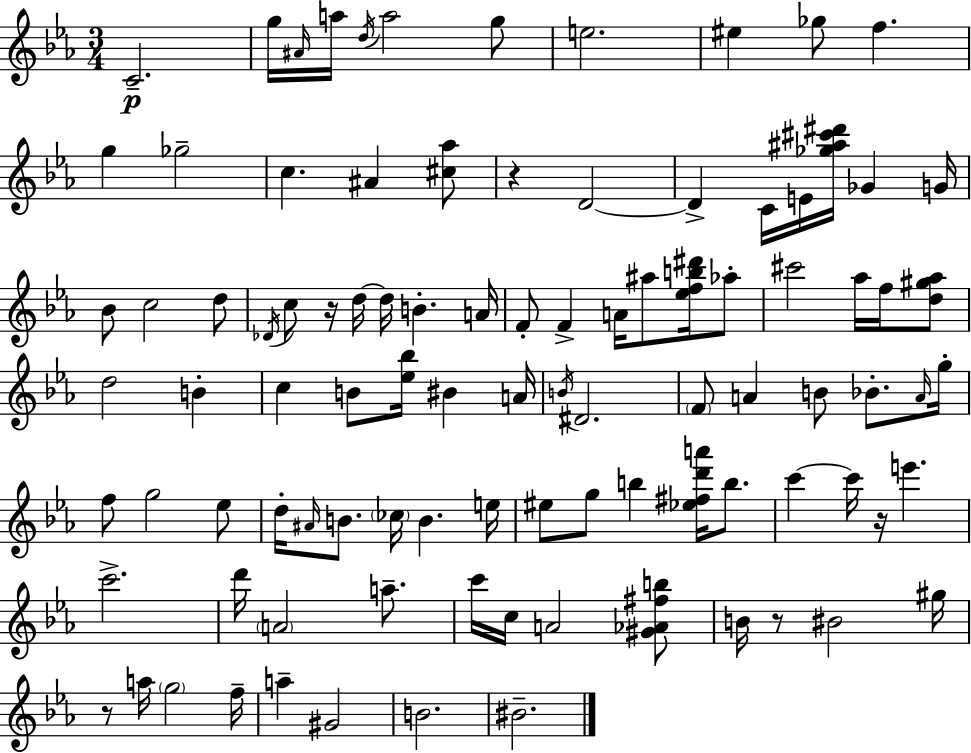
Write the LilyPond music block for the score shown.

{
  \clef treble
  \numericTimeSignature
  \time 3/4
  \key c \minor
  c'2.--\p | g''16 \grace { ais'16 } a''16 \acciaccatura { d''16 } a''2 g''8 | e''2. | eis''4 ges''8 f''4. | \break g''4 ges''2-- | c''4. ais'4 <cis'' aes''>8 | r4 d'2~ | d'4-> c'16 e'16 <ges'' ais'' cis''' dis'''>16 ges'4 g'16 | \break bes'8 c''2 d''8 | \acciaccatura { des'16 } c''8 r16 d''16~ d''16 b'4.-. a'16 | f'8-. f'4-> a'16 ais''8 <ees'' f'' b'' dis'''>16 aes''8-. | cis'''2 aes''16 f''16 <d'' gis'' aes''>8 | \break d''2 b'4-. | c''4 b'8 <ees'' bes''>16 bis'4 a'16 | \acciaccatura { b'16 } dis'2. | \parenthesize f'8 a'4 b'8 bes'8.-. \grace { a'16 } g''16-. | \break f''8 g''2 ees''8 | d''16-. \grace { ais'16 } b'8. \parenthesize ces''16 b'4. e''16 | eis''8 g''8 b''4 <ees'' fis'' d''' a'''>16 b''8. | c'''4~ c'''16 r16 e'''4. | \break c'''2.-> | d'''16 \parenthesize a'2 a''8.-- | c'''16 c''16 a'2 <gis' aes' fis'' b''>8 | b'16 r8 bis'2 gis''16 | \break r8 a''16 \parenthesize g''2 f''16-- | a''4-- gis'2 | b'2. | bis'2.-- | \break \bar "|."
}